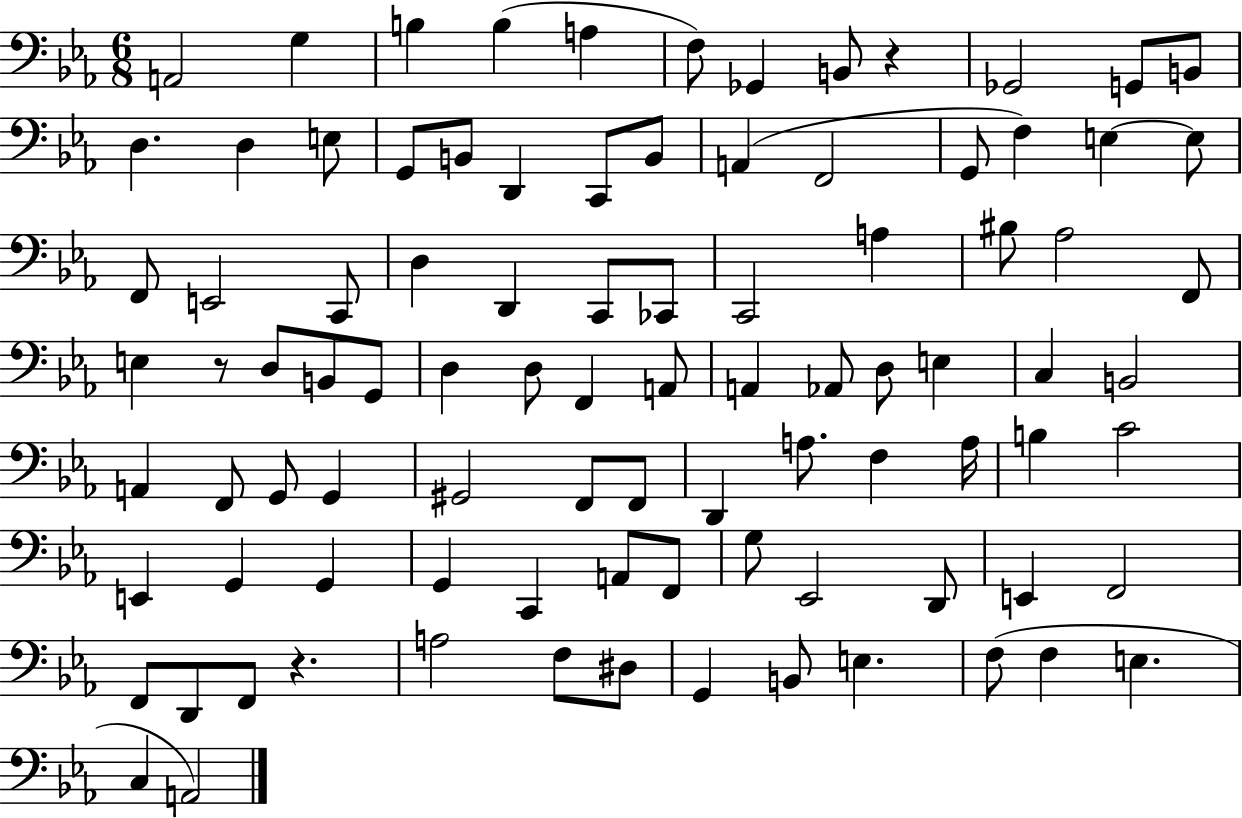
A2/h G3/q B3/q B3/q A3/q F3/e Gb2/q B2/e R/q Gb2/h G2/e B2/e D3/q. D3/q E3/e G2/e B2/e D2/q C2/e B2/e A2/q F2/h G2/e F3/q E3/q E3/e F2/e E2/h C2/e D3/q D2/q C2/e Cb2/e C2/h A3/q B#3/e Ab3/h F2/e E3/q R/e D3/e B2/e G2/e D3/q D3/e F2/q A2/e A2/q Ab2/e D3/e E3/q C3/q B2/h A2/q F2/e G2/e G2/q G#2/h F2/e F2/e D2/q A3/e. F3/q A3/s B3/q C4/h E2/q G2/q G2/q G2/q C2/q A2/e F2/e G3/e Eb2/h D2/e E2/q F2/h F2/e D2/e F2/e R/q. A3/h F3/e D#3/e G2/q B2/e E3/q. F3/e F3/q E3/q. C3/q A2/h